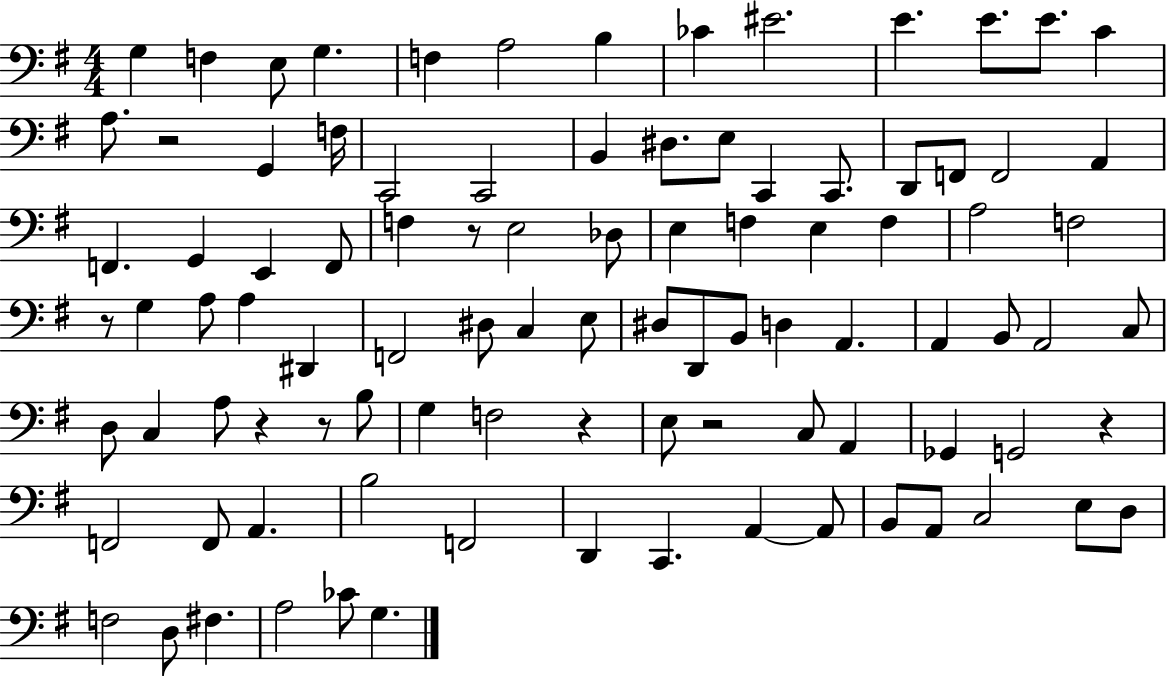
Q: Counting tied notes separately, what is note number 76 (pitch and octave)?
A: A2